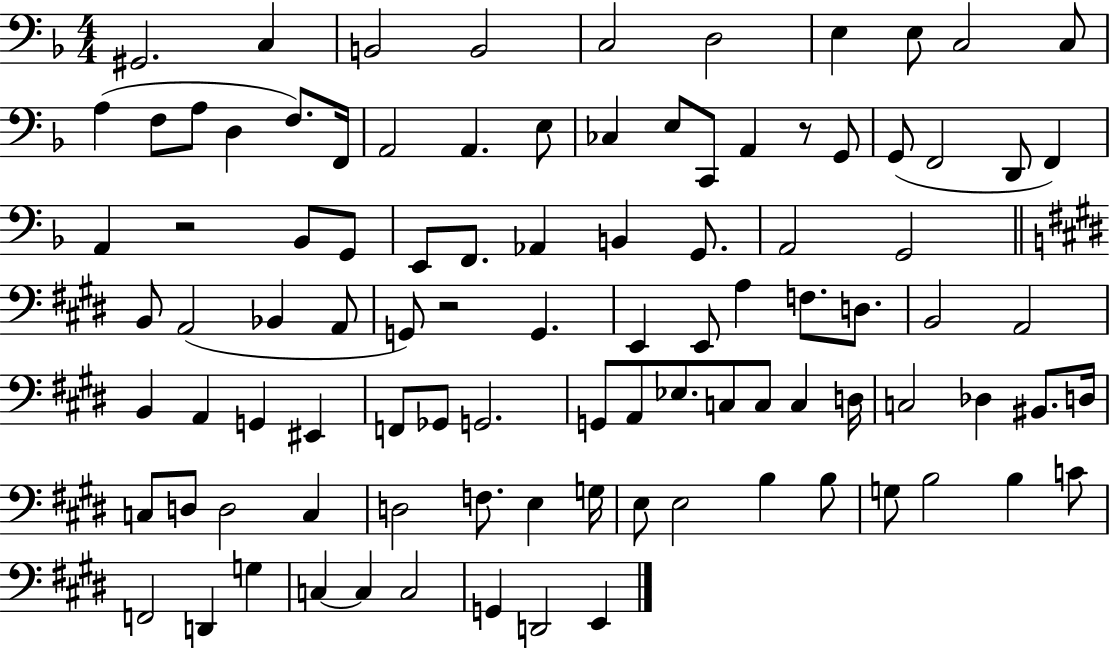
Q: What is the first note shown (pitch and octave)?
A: G#2